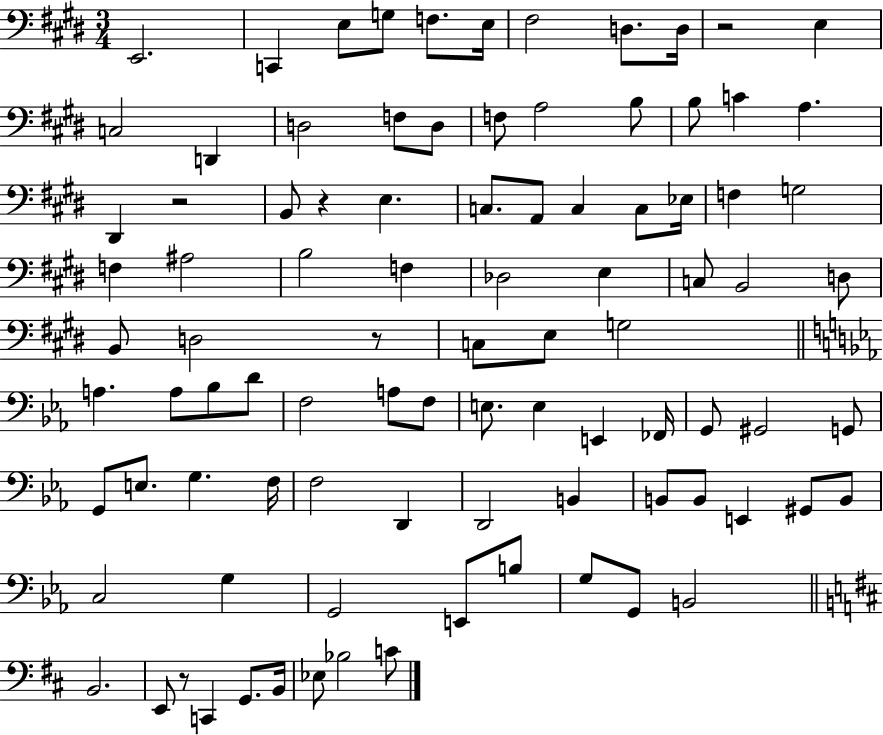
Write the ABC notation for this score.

X:1
T:
M:3/4
L:1/8
K:E clef=bass
E,,6 | =C,,2 E, =G, =F,3/2 E,/2 | F,4 =D,3/2 =D,/2 | z4 E,2 |
=C,4 =D,,2 | =D,4 =F, =D, | =F, A,4 B, | B, =C2 A,3 |
D,,2 z4 | B,, z2 E,3 | =C,3/2 A,, =C,2 =C, _E,/2 | =F,2 =G,4 |
=F,2 ^A,4 | B,4 =F,2 | _D,4 E,2 | =C, B,,4 =D, |
B,, =D,4 z | =C, E, =G,4 ||
K:Eb clef=bass
=A,3 =A, B, D | F,4 =A, F, | =E,3/2 =E,2 =E,,2 _F,,/2 | G,, ^G,,4 =G,, |
G,, =E,3/2 G,3 F,/2 | F,4 D,,2 | D,,4 =B,,2 | =B,, =B,, =E,,2 ^G,, =B,, |
C,4 G,2 | G,,4 =E,, =B, | G, G,, =B,,4 ||
K:Bm clef=bass
B,,6 | E,, z =C,,2 G,,3/2 B,,/2 | _E, _B,4 =C |]